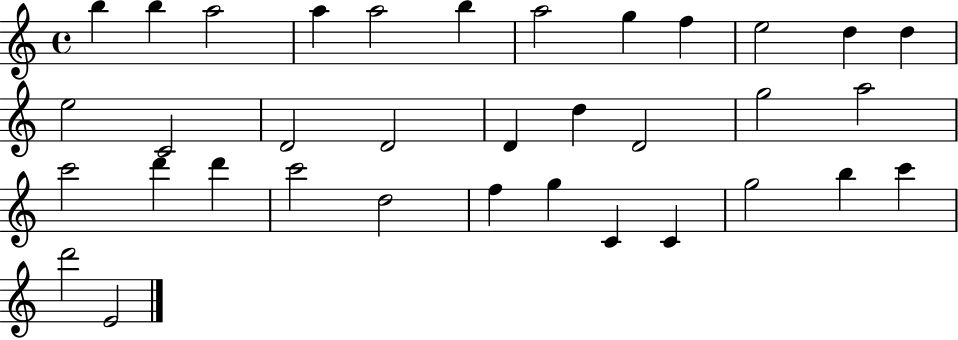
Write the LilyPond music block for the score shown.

{
  \clef treble
  \time 4/4
  \defaultTimeSignature
  \key c \major
  b''4 b''4 a''2 | a''4 a''2 b''4 | a''2 g''4 f''4 | e''2 d''4 d''4 | \break e''2 c'2 | d'2 d'2 | d'4 d''4 d'2 | g''2 a''2 | \break c'''2 d'''4 d'''4 | c'''2 d''2 | f''4 g''4 c'4 c'4 | g''2 b''4 c'''4 | \break d'''2 e'2 | \bar "|."
}